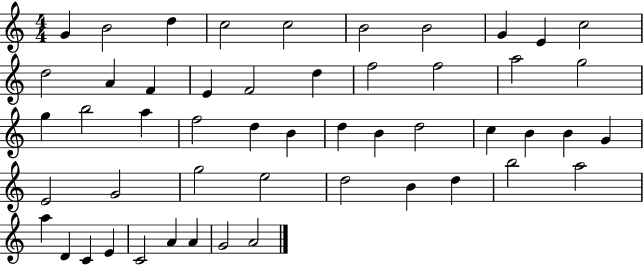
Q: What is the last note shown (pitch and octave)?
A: A4